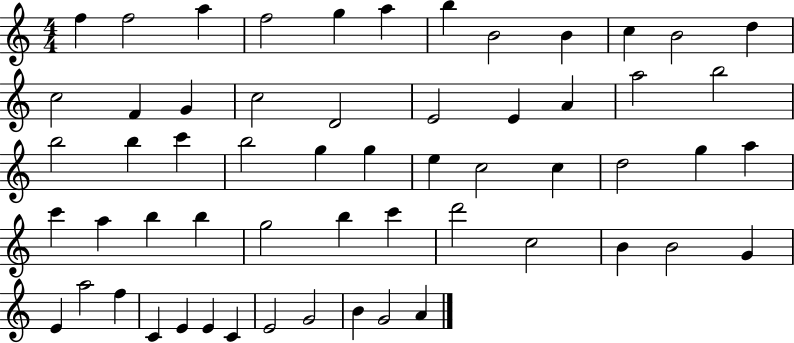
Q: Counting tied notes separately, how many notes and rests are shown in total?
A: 58